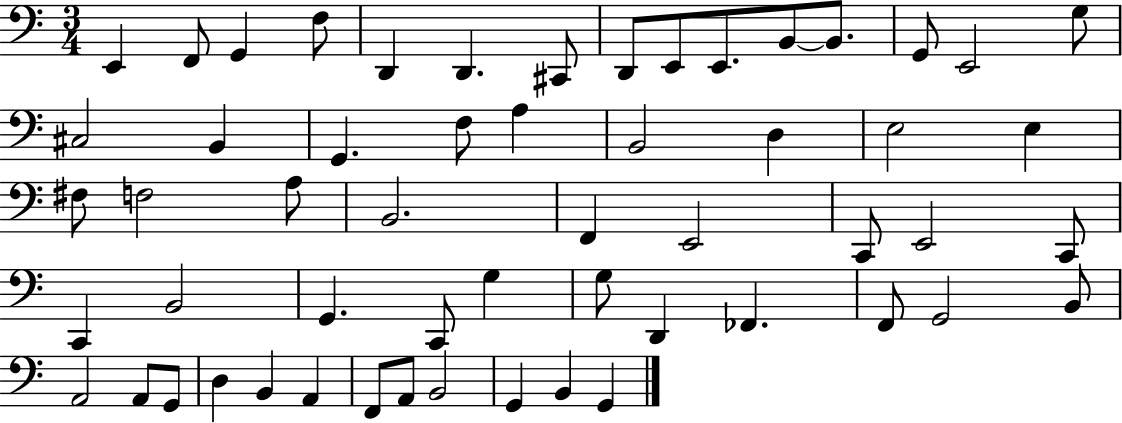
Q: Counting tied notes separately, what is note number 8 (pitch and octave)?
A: D2